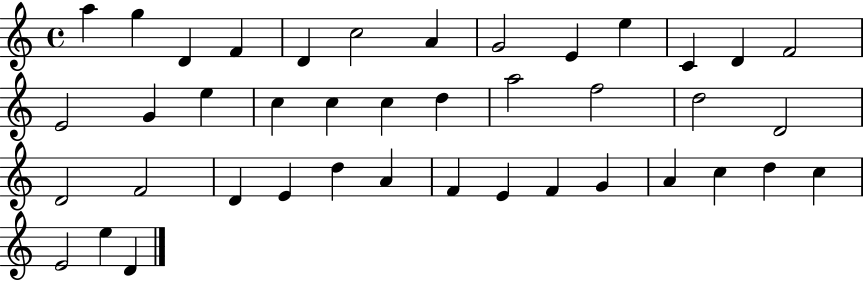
X:1
T:
M:C
L:1/8
K:C
a2 g2 D2 F2 | D2 c4 A2 | G4 E2 e2 | C2 D2 F4 |
E4 G2 e2 | c2 c2 c2 d2 | a4 f4 | d4 D4 |
D4 F4 | D2 E2 d2 A2 | F2 E2 F2 G2 | A2 c2 d2 c2 |
E4 e2 D2 |]